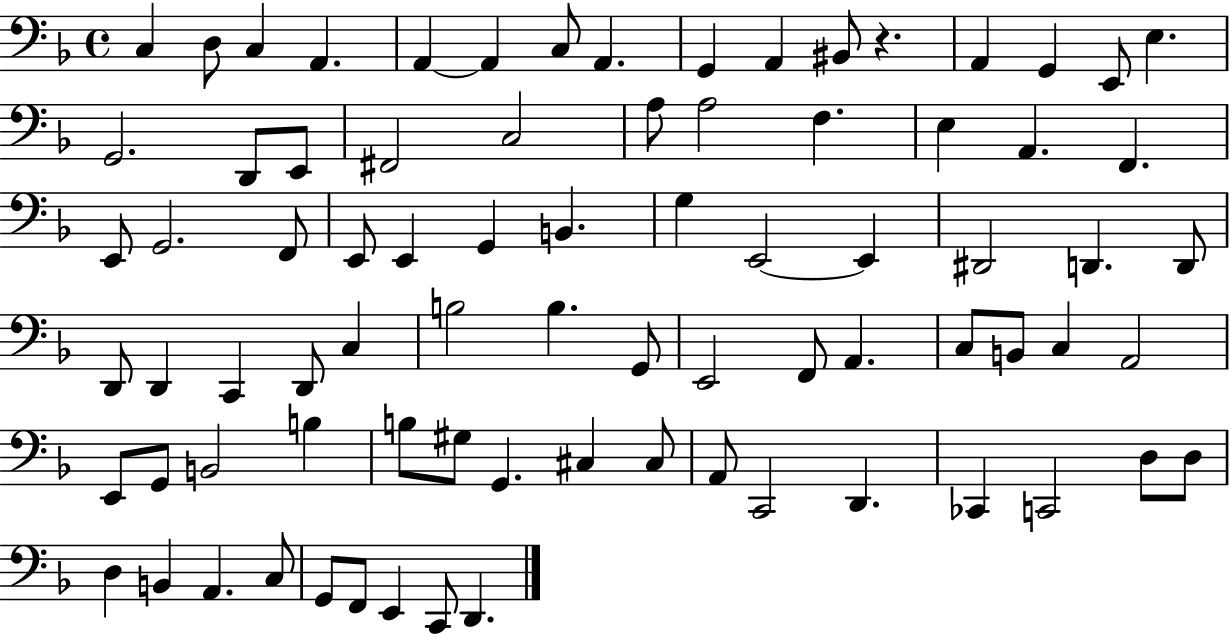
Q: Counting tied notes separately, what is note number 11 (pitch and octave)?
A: B#2